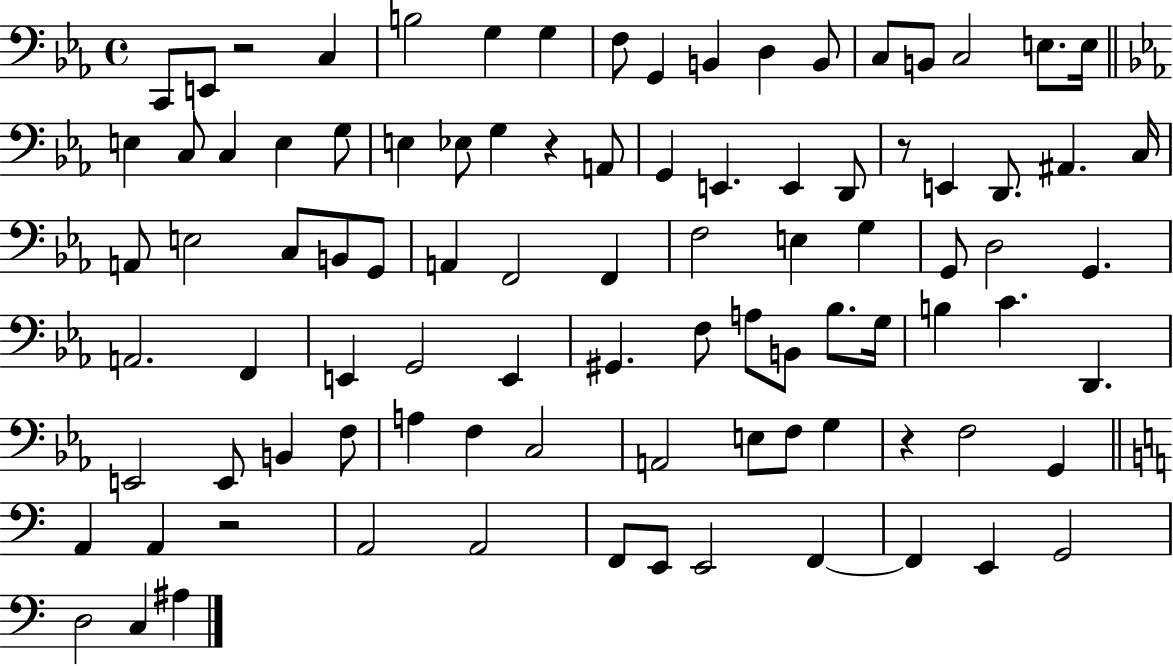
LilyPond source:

{
  \clef bass
  \time 4/4
  \defaultTimeSignature
  \key ees \major
  c,8 e,8 r2 c4 | b2 g4 g4 | f8 g,4 b,4 d4 b,8 | c8 b,8 c2 e8. e16 | \break \bar "||" \break \key c \minor e4 c8 c4 e4 g8 | e4 ees8 g4 r4 a,8 | g,4 e,4. e,4 d,8 | r8 e,4 d,8. ais,4. c16 | \break a,8 e2 c8 b,8 g,8 | a,4 f,2 f,4 | f2 e4 g4 | g,8 d2 g,4. | \break a,2. f,4 | e,4 g,2 e,4 | gis,4. f8 a8 b,8 bes8. g16 | b4 c'4. d,4. | \break e,2 e,8 b,4 f8 | a4 f4 c2 | a,2 e8 f8 g4 | r4 f2 g,4 | \break \bar "||" \break \key c \major a,4 a,4 r2 | a,2 a,2 | f,8 e,8 e,2 f,4~ | f,4 e,4 g,2 | \break d2 c4 ais4 | \bar "|."
}